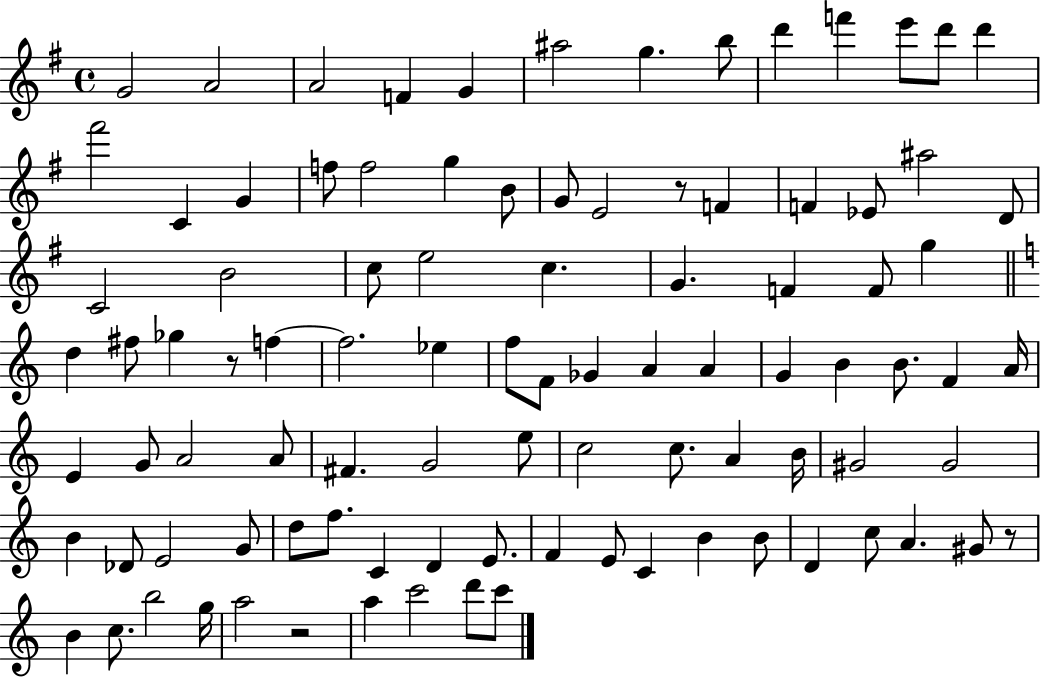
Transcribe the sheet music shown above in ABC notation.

X:1
T:
M:C
L:1/8
K:G
G4 A4 | A4 =F2 G2 | ^a4 g3 b | d'2 =f'2 e' d' d'2 |
f'4 C2 G2 | =f =f4 g2 B | G E4 z =F2 | =F2 _E ^a4 D |
C4 B4 | c e4 c3 | G3 =F2 =F g2 ||
K:Am
d2 ^f _g2 z =f2- | f6 _e2 | f F _G2 A2 A2 | G2 B2 B3/2 F2 A/2 |
E2 G A4 A | ^F3 G4 e | c4 c3/2 A2 B/2 | ^G4 ^G4 |
B2 _D E4 G | d f3/2 C2 D2 E3/2 | F2 E C2 B2 B | D2 c A3 ^G z |
B2 c3/2 b4 g/2 | a4 z4 | a2 c'4 d' c' |]